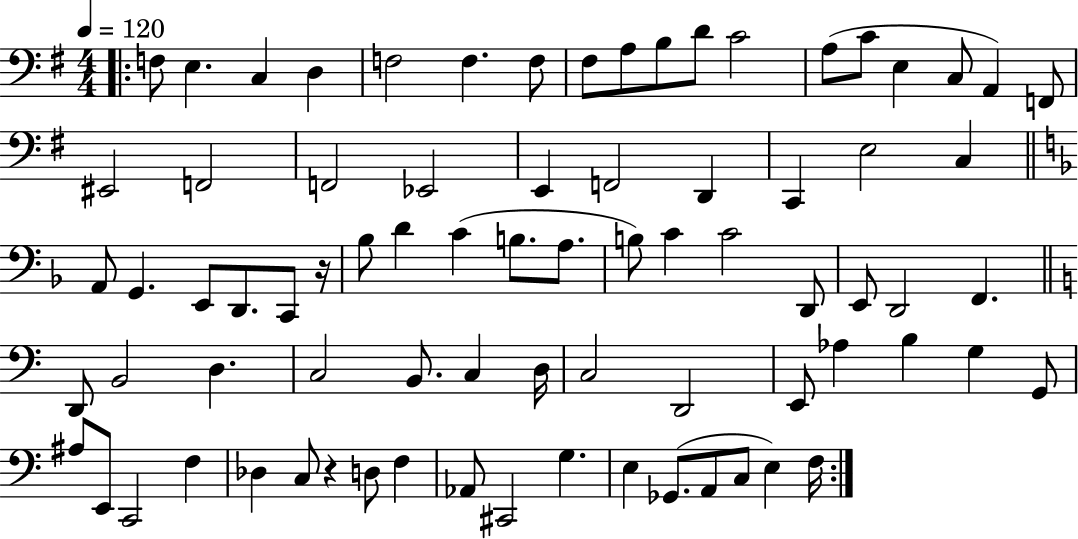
{
  \clef bass
  \numericTimeSignature
  \time 4/4
  \key g \major
  \tempo 4 = 120
  \repeat volta 2 { \bar ".|:" f8 e4. c4 d4 | f2 f4. f8 | fis8 a8 b8 d'8 c'2 | a8( c'8 e4 c8 a,4) f,8 | \break eis,2 f,2 | f,2 ees,2 | e,4 f,2 d,4 | c,4 e2 c4 | \break \bar "||" \break \key d \minor a,8 g,4. e,8 d,8. c,8 r16 | bes8 d'4 c'4( b8. a8. | b8) c'4 c'2 d,8 | e,8 d,2 f,4. | \break \bar "||" \break \key a \minor d,8 b,2 d4. | c2 b,8. c4 d16 | c2 d,2 | e,8 aes4 b4 g4 g,8 | \break ais8 e,8 c,2 f4 | des4 c8 r4 d8 f4 | aes,8 cis,2 g4. | e4 ges,8.( a,8 c8 e4) f16 | \break }
}